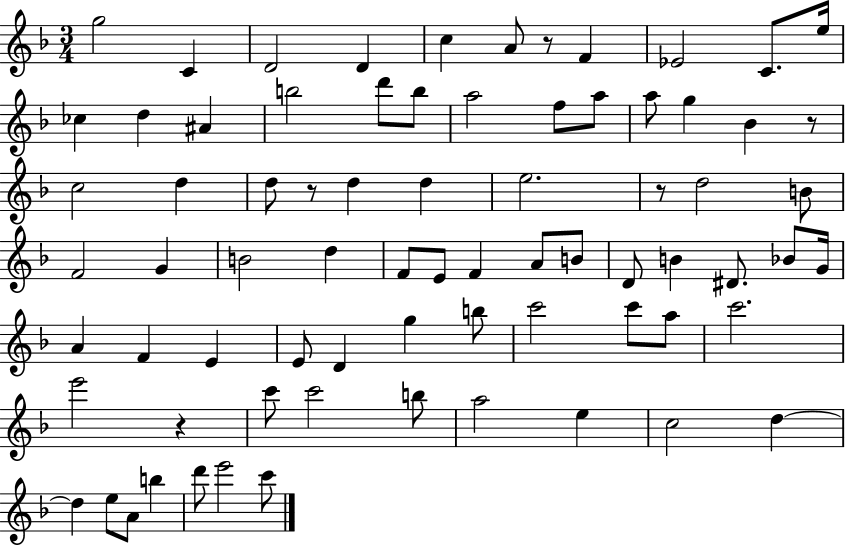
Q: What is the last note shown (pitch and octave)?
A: C6